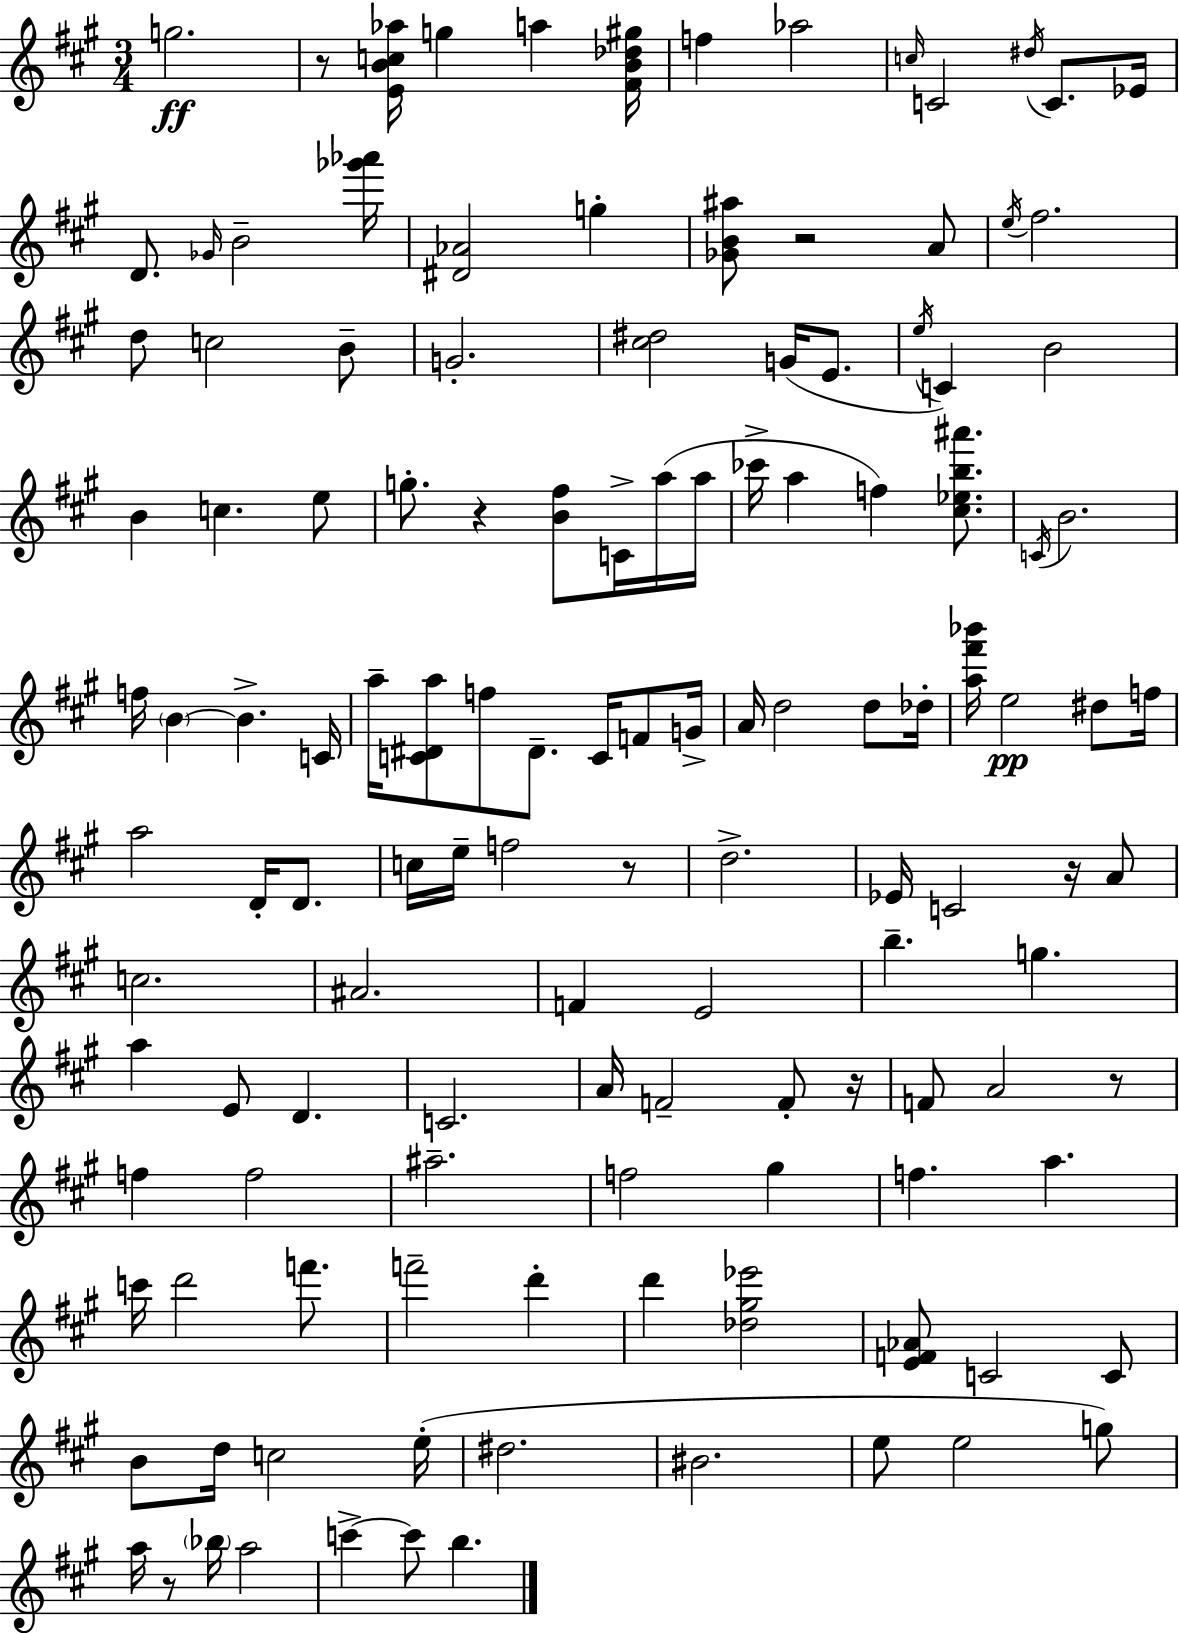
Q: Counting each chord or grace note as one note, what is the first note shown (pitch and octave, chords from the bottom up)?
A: G5